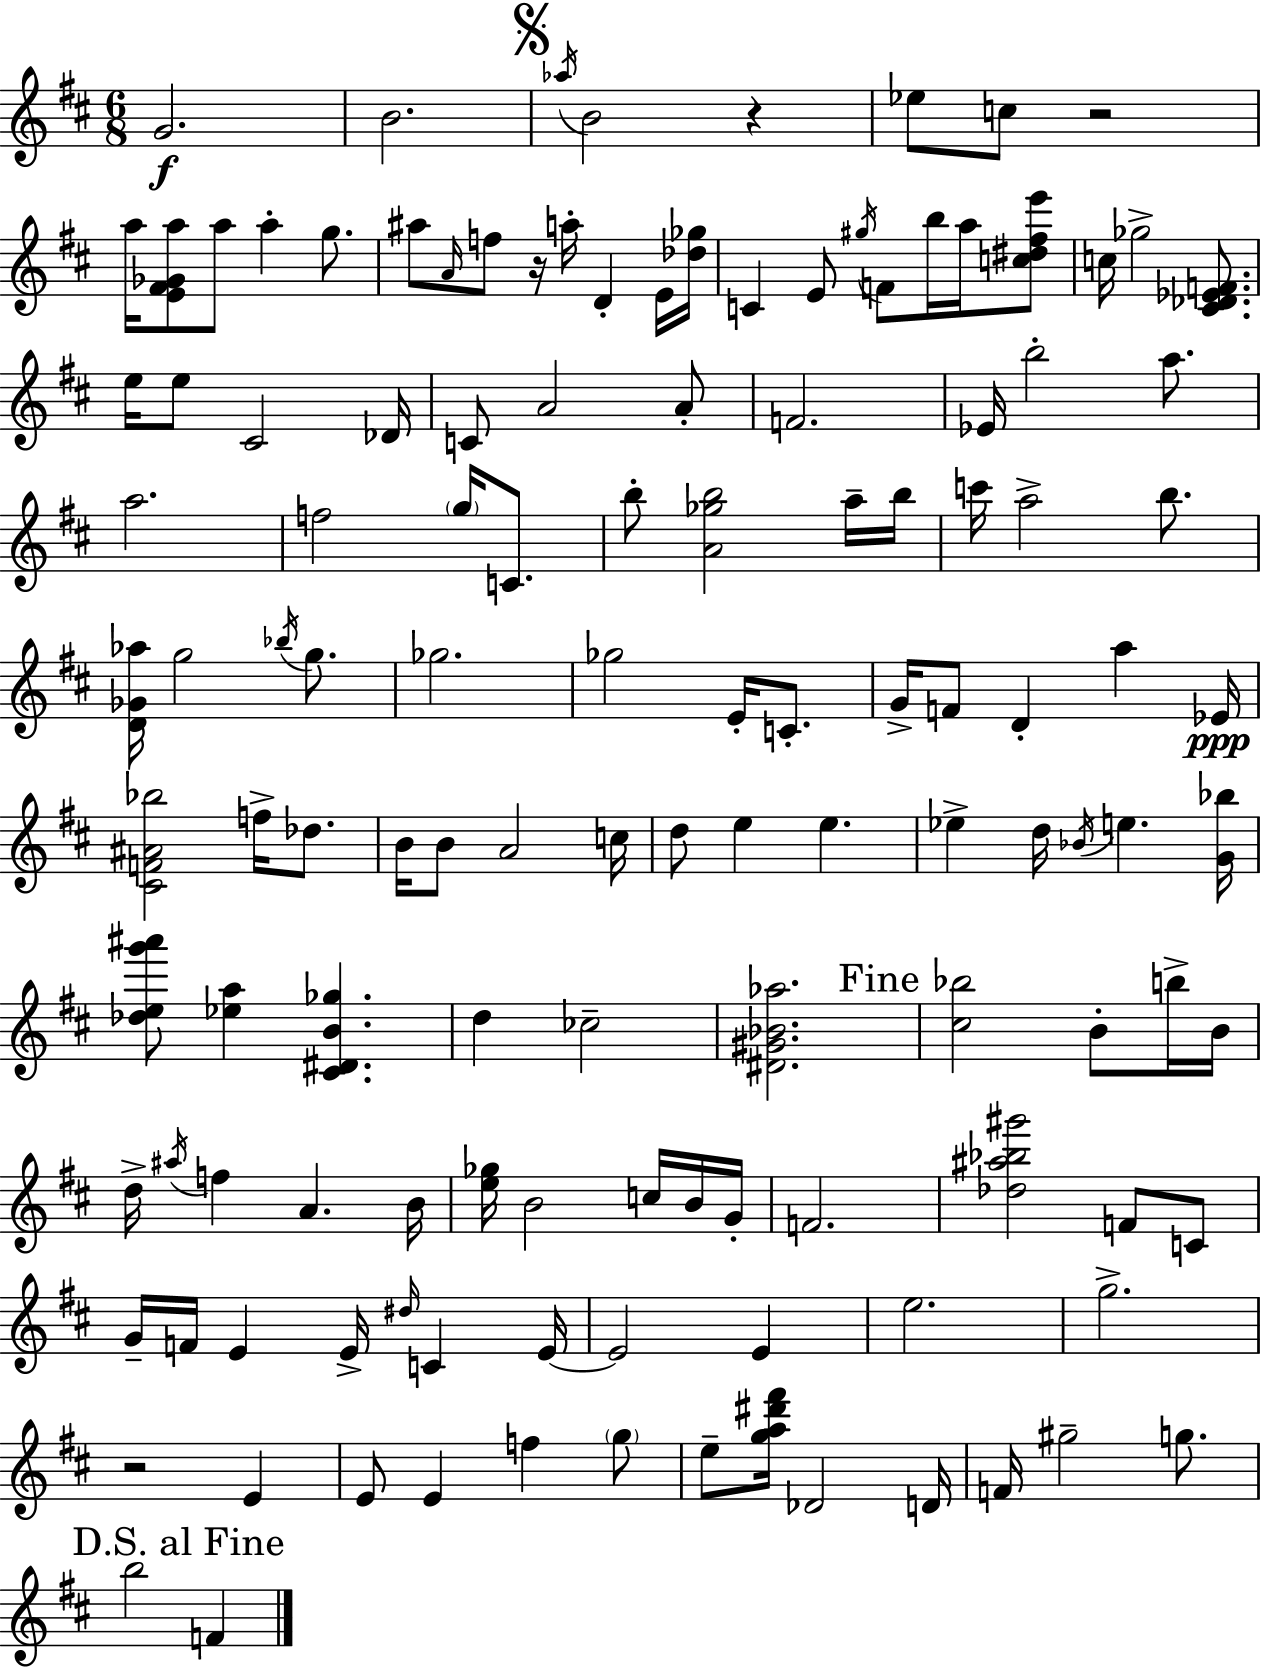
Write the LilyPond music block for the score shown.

{
  \clef treble
  \numericTimeSignature
  \time 6/8
  \key d \major
  g'2.\f | b'2. | \mark \markup { \musicglyph "scripts.segno" } \acciaccatura { aes''16 } b'2 r4 | ees''8 c''8 r2 | \break a''16 <e' fis' ges' a''>8 a''8 a''4-. g''8. | ais''8 \grace { a'16 } f''8 r16 a''16-. d'4-. e'16 <des'' ges''>16 | c'4 e'8 \acciaccatura { gis''16 } f'8 b''16 a''16 <c'' dis'' fis'' e'''>8 | c''16 ges''2-> <cis' des' ees' f'>8. | \break e''16 e''8 cis'2 des'16 | c'8 a'2 a'8-. | f'2. | ees'16 b''2-. a''8. | \break a''2. | f''2 \parenthesize g''16 c'8. | b''8-. <a' ges'' b''>2 a''16-- b''16 | c'''16 a''2-> b''8. | \break <d' ges' aes''>16 g''2 \acciaccatura { bes''16 } g''8. | ges''2. | ges''2 e'16-. c'8.-. | g'16-> f'8 d'4-. a''4 ees'16\ppp | \break <cis' f' ais' bes''>2 f''16-> des''8. | b'16 b'8 a'2 c''16 | d''8 e''4 e''4. | ees''4-> d''16 \acciaccatura { bes'16 } e''4. <g' bes''>16 | \break <des'' e'' g''' ais'''>8 <ees'' a''>4 <cis' dis' b' ges''>4. | d''4 ces''2-- | <dis' gis' bes' aes''>2. | \once \override Score.RehearsalMark.break-visibility = #begin-of-line-invisible \once \override Score.RehearsalMark.self-alignment-X = #RIGHT \mark "Fine" <cis'' bes''>2 b'8-. b''16-> b'16 | \break d''16-> \acciaccatura { ais''16 } f''4 a'4. b'16 | <e'' ges''>16 b'2 c''16 b'16 g'16-. | f'2. | <des'' ais'' bes'' gis'''>2 f'8 c'8 | \break g'16-- f'16 e'4 e'16-> \grace { dis''16 } c'4 e'16~ | e'2 e'4 | e''2. | g''2.-> | \break r2 e'4 | e'8 e'4 f''4 \parenthesize g''8 | e''8-- <g'' a'' dis''' fis'''>16 des'2 d'16 | f'16 gis''2-- g''8. | \break b''2 f'4 | \once \override Score.RehearsalMark.break-visibility = #begin-of-line-invisible \once \override Score.RehearsalMark.self-alignment-X = #RIGHT \mark "D.S. al Fine" \bar "|."
}